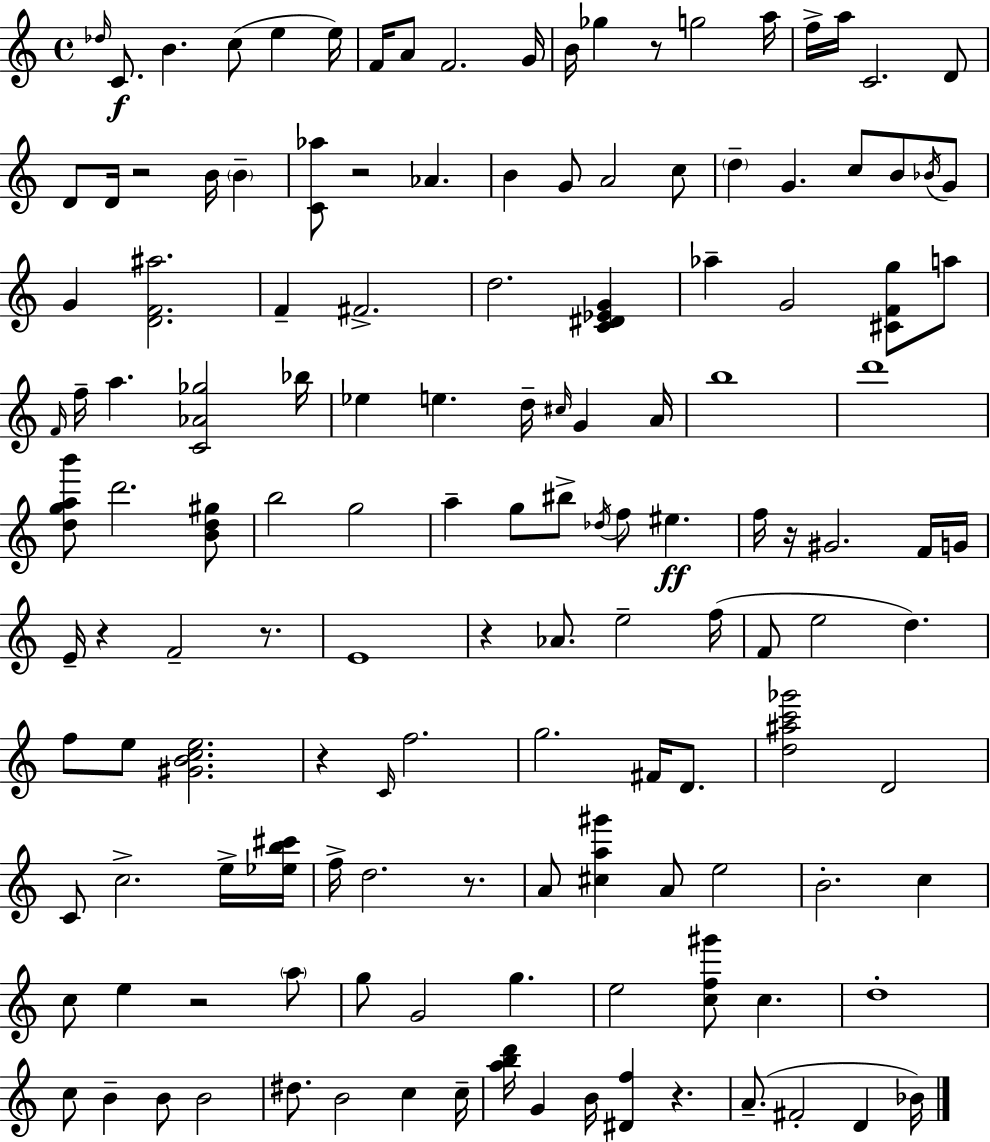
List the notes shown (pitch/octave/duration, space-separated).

{Db5/s} C4/e. B4/q. C5/e E5/q E5/s F4/s A4/e F4/h. G4/s B4/s Gb5/q R/e G5/h A5/s F5/s A5/s C4/h. D4/e D4/e D4/s R/h B4/s B4/q [C4,Ab5]/e R/h Ab4/q. B4/q G4/e A4/h C5/e D5/q G4/q. C5/e B4/e {Bb4/s} G4/e G4/q [D4,F4,A#5]/h. F4/q F#4/h. D5/h. [C4,D#4,Eb4,G4]/q Ab5/q G4/h [C#4,F4,G5]/e A5/e {F4/s} F5/s A5/q. [C4,Ab4,Gb5]/h Bb5/s Eb5/q E5/q. D5/s {C#5/s} G4/q A4/s B5/w D6/w [D5,G5,A5,B6]/e D6/h. [B4,D5,G#5]/e B5/h G5/h A5/q G5/e B#5/e {Db5/s} F5/e E#5/q. F5/s R/s G#4/h. F4/s G4/s E4/s R/q F4/h R/e. E4/w R/q Ab4/e. E5/h F5/s F4/e E5/h D5/q. F5/e E5/e [G#4,B4,C5,E5]/h. R/q {C4/s} F5/h. G5/h. F#4/s D4/e. [D5,A#5,C6,Gb6]/h D4/h C4/e C5/h. E5/s [Eb5,B5,C#6]/s F5/s D5/h. R/e. A4/e [C#5,A5,G#6]/q A4/e E5/h B4/h. C5/q C5/e E5/q R/h A5/e G5/e G4/h G5/q. E5/h [C5,F5,G#6]/e C5/q. D5/w C5/e B4/q B4/e B4/h D#5/e. B4/h C5/q C5/s [A5,B5,D6]/s G4/q B4/s [D#4,F5]/q R/q. A4/e. F#4/h D4/q Bb4/s